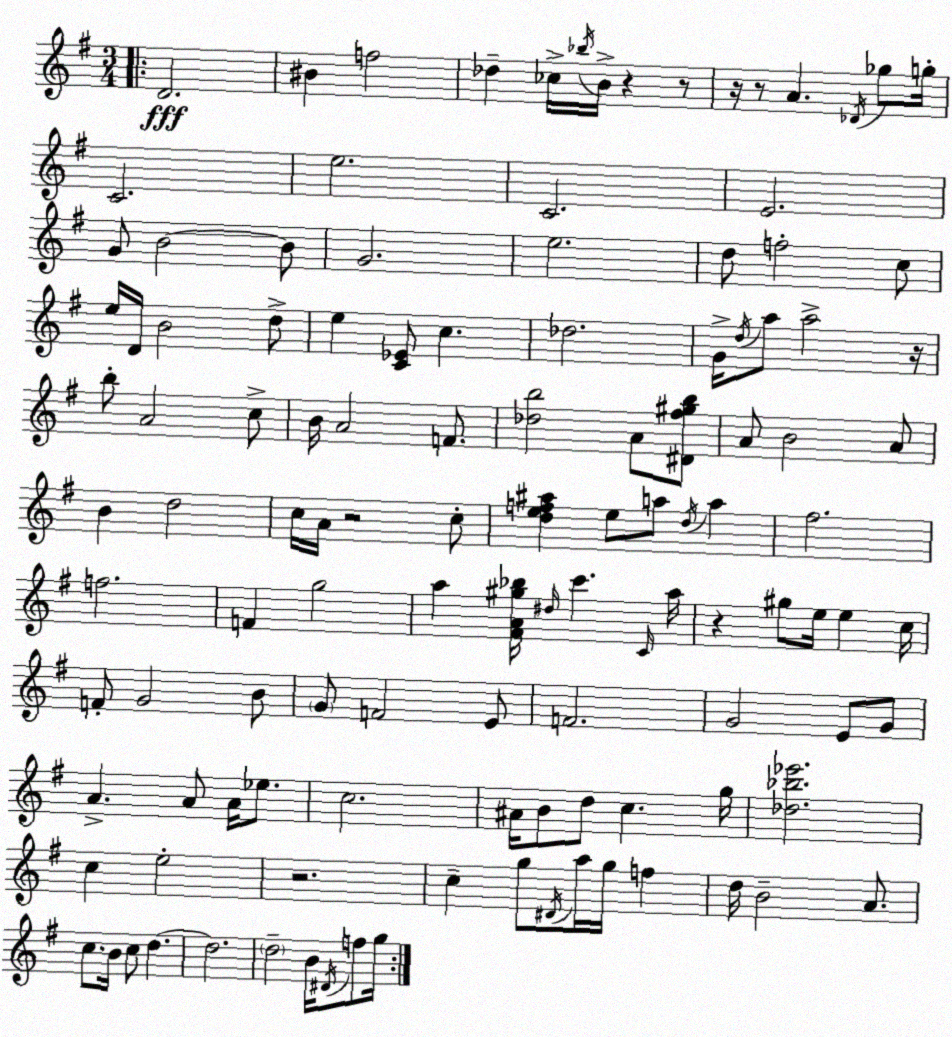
X:1
T:
M:3/4
L:1/8
K:G
|: !fff!D6 | ^B2 =f4 | !tenuto!_d2 !accent!_c/2 {/_b/2} !accent!=B/2 z2 z | z/2 z A3 {/_D/2} _g .=g/2 |
C6 | e6 | C6 | E6 |
G B4- B | G6 | e6 | d .=f4 c |
e/2 D/2 B4 !accent!d | e2 [C_E] c3 | _d6 | !accent!G/2 {/d/2} a !accent!a4 z/2 |
.b A4 !accent!c | B/2 A4 =F3/2 | [_db]4 A [^Df^gb] | A B4 A |
B2 d4 | c/2 A/2 z4 .c | [de=f^a]2 e =a {/d/2} =a2 | f6 |
=f6 | =F2 g4 | a2 [FA^g_b]/2 {^d/2} c'3 {C/2} a/2 | z2 ^g e/2 e2 c/2 |
.=F G4 B | G =F4 E | =F6 | G4 E G |
!accent!A3 A A/2 _e3/2 | c6 | ^A/2 B d c3 g/2 | [_d_b_e']6 |
c2 .e4 | z6 | !tenuto!c2 g {/^D/2} a/2 g/2 =f2 | d/2 !tenuto!B4 A3/2 |
c3/2 B/2 c d3- | d6 | !tenuto!d4 B/2 {/^D/2} =f g/2 :|